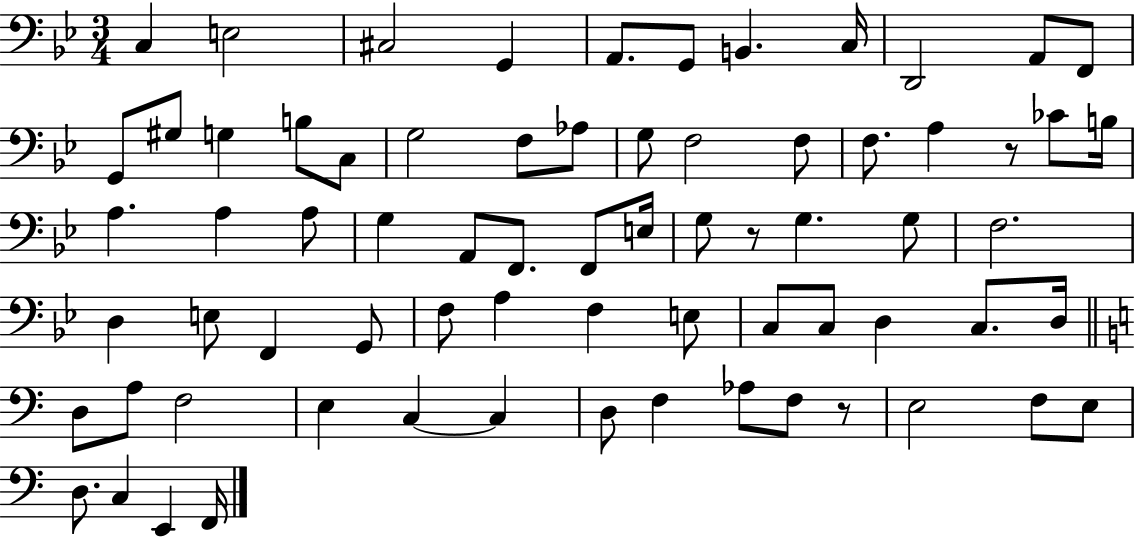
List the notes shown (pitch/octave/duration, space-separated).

C3/q E3/h C#3/h G2/q A2/e. G2/e B2/q. C3/s D2/h A2/e F2/e G2/e G#3/e G3/q B3/e C3/e G3/h F3/e Ab3/e G3/e F3/h F3/e F3/e. A3/q R/e Cb4/e B3/s A3/q. A3/q A3/e G3/q A2/e F2/e. F2/e E3/s G3/e R/e G3/q. G3/e F3/h. D3/q E3/e F2/q G2/e F3/e A3/q F3/q E3/e C3/e C3/e D3/q C3/e. D3/s D3/e A3/e F3/h E3/q C3/q C3/q D3/e F3/q Ab3/e F3/e R/e E3/h F3/e E3/e D3/e. C3/q E2/q F2/s